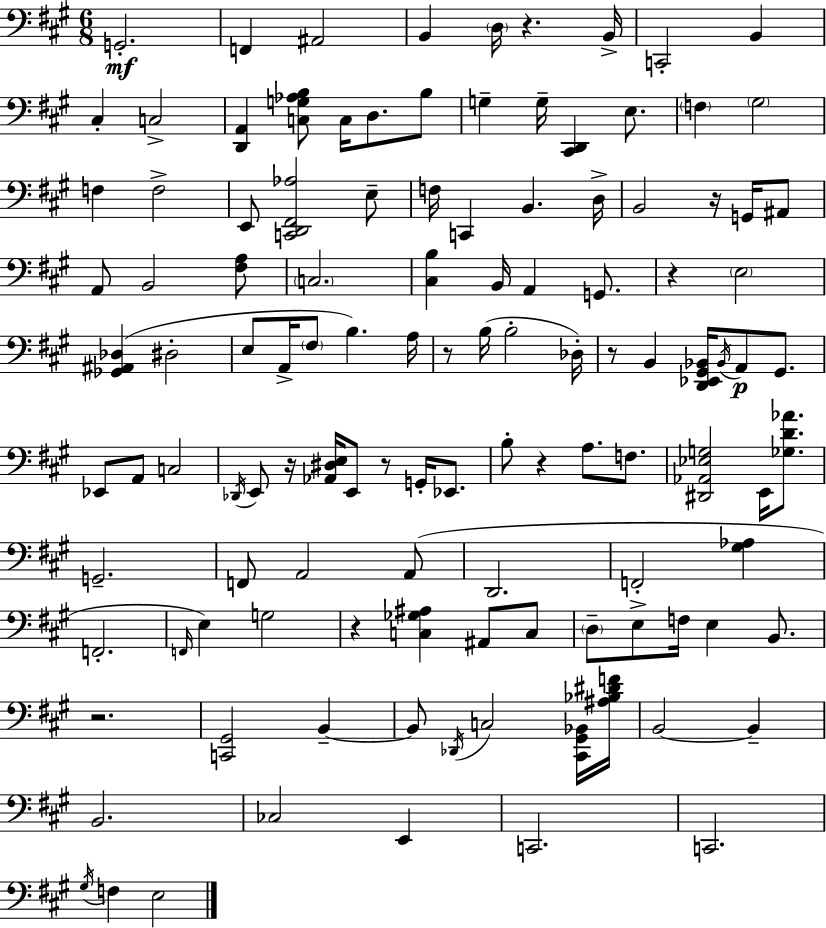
{
  \clef bass
  \numericTimeSignature
  \time 6/8
  \key a \major
  g,2.-.\mf | f,4 ais,2 | b,4 \parenthesize d16 r4. b,16-> | c,2-. b,4 | \break cis4-. c2-> | <d, a,>4 <c g aes b>8 c16 d8. b8 | g4-- g16-- <cis, d,>4 e8. | \parenthesize f4 \parenthesize gis2 | \break f4 f2-> | e,8 <c, d, fis, aes>2 e8-- | f16 c,4 b,4. d16-> | b,2 r16 g,16 ais,8 | \break a,8 b,2 <fis a>8 | \parenthesize c2. | <cis b>4 b,16 a,4 g,8. | r4 \parenthesize e2 | \break <ges, ais, des>4( dis2-. | e8 a,16-> \parenthesize fis8 b4.) a16 | r8 b16( b2-. des16-.) | r8 b,4 <d, ees, gis, bes,>16 \acciaccatura { bes,16 }\p a,8 gis,8. | \break ees,8 a,8 c2 | \acciaccatura { des,16 } e,8 r16 <aes, dis e>16 e,8 r8 g,16-. ees,8. | b8-. r4 a8. f8. | <dis, aes, ees g>2 e,16 <ges d' aes'>8. | \break g,2.-- | f,8 a,2 a,8( | d,2. | f,2-. <gis aes>4 | \break f,2.-. | \grace { f,16 }) e4 g2 | r4 <c ges ais>4 ais,8 c8 | \parenthesize d8-- e8-> f16 e4 b,8. | \break r2. | <c, gis,>2 b,4--~ | b,8 \acciaccatura { des,16 } c2 <cis, gis, bes,>16 <ais bes dis' f'>16 | b,2~ b,4-- | \break b,2. | ces2 e,4 | c,2. | c,2. | \break \acciaccatura { gis16 } f4 e2 | \bar "|."
}